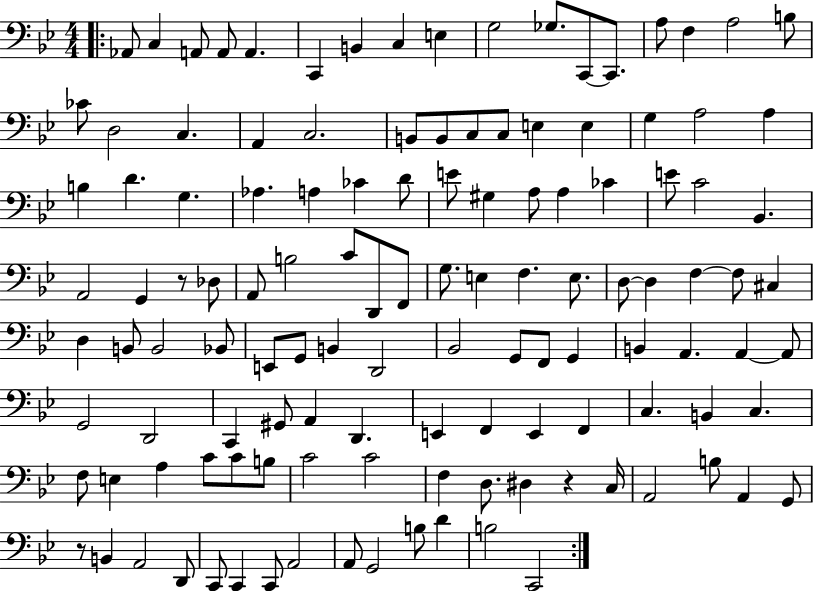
X:1
T:
M:4/4
L:1/8
K:Bb clef=bass
|: _A,, C,2 =A,, =A,, =A,,3 | C,,2 =B,,2 C,2 =E,2 | G,4 _G,3/2 C,,- C,,3/2 | A, F,2 A,4 =B, |
_C D,4 =C,3 | A,,2 C,6 | =B,, =B,, C, C, =E,2 =E,2 | G,2 A,4 A,2 |
=B,2 D3 G,3 | _A,3 =A,2 _C2 D | =E ^G,2 A, A,2 _C2 | =E C4 B,,3 |
A,,4 G,,2 z _D, | A,, =B,4 C D,, F,, | G,3/2 =E,2 F,3 =E,3/2 | D,- D,2 F,2- F, ^C,2 |
D,2 =B,, =B,,4 _B,, | =E,, G,, =B,,2 D,,4 | B,,4 G,, F,, G,,2 | =B,,2 A,,3 A,,2- A,, |
G,,4 D,,4 | C,,2 ^G,, A,,2 D,,3 | =E,,2 F,,2 =E,,2 F,,2 | C,3 =B,,2 C,3 |
F, =E,2 A,2 C C =B, | C4 C4 | F,2 D,3/2 ^D,2 z2 C,/2 | A,,4 =B, A,,2 G,, |
z =B,,2 A,,4 D,, | C,, C,,2 C,, A,,4 | A,, G,,4 =B, D2 | =B,4 C,,4 :|